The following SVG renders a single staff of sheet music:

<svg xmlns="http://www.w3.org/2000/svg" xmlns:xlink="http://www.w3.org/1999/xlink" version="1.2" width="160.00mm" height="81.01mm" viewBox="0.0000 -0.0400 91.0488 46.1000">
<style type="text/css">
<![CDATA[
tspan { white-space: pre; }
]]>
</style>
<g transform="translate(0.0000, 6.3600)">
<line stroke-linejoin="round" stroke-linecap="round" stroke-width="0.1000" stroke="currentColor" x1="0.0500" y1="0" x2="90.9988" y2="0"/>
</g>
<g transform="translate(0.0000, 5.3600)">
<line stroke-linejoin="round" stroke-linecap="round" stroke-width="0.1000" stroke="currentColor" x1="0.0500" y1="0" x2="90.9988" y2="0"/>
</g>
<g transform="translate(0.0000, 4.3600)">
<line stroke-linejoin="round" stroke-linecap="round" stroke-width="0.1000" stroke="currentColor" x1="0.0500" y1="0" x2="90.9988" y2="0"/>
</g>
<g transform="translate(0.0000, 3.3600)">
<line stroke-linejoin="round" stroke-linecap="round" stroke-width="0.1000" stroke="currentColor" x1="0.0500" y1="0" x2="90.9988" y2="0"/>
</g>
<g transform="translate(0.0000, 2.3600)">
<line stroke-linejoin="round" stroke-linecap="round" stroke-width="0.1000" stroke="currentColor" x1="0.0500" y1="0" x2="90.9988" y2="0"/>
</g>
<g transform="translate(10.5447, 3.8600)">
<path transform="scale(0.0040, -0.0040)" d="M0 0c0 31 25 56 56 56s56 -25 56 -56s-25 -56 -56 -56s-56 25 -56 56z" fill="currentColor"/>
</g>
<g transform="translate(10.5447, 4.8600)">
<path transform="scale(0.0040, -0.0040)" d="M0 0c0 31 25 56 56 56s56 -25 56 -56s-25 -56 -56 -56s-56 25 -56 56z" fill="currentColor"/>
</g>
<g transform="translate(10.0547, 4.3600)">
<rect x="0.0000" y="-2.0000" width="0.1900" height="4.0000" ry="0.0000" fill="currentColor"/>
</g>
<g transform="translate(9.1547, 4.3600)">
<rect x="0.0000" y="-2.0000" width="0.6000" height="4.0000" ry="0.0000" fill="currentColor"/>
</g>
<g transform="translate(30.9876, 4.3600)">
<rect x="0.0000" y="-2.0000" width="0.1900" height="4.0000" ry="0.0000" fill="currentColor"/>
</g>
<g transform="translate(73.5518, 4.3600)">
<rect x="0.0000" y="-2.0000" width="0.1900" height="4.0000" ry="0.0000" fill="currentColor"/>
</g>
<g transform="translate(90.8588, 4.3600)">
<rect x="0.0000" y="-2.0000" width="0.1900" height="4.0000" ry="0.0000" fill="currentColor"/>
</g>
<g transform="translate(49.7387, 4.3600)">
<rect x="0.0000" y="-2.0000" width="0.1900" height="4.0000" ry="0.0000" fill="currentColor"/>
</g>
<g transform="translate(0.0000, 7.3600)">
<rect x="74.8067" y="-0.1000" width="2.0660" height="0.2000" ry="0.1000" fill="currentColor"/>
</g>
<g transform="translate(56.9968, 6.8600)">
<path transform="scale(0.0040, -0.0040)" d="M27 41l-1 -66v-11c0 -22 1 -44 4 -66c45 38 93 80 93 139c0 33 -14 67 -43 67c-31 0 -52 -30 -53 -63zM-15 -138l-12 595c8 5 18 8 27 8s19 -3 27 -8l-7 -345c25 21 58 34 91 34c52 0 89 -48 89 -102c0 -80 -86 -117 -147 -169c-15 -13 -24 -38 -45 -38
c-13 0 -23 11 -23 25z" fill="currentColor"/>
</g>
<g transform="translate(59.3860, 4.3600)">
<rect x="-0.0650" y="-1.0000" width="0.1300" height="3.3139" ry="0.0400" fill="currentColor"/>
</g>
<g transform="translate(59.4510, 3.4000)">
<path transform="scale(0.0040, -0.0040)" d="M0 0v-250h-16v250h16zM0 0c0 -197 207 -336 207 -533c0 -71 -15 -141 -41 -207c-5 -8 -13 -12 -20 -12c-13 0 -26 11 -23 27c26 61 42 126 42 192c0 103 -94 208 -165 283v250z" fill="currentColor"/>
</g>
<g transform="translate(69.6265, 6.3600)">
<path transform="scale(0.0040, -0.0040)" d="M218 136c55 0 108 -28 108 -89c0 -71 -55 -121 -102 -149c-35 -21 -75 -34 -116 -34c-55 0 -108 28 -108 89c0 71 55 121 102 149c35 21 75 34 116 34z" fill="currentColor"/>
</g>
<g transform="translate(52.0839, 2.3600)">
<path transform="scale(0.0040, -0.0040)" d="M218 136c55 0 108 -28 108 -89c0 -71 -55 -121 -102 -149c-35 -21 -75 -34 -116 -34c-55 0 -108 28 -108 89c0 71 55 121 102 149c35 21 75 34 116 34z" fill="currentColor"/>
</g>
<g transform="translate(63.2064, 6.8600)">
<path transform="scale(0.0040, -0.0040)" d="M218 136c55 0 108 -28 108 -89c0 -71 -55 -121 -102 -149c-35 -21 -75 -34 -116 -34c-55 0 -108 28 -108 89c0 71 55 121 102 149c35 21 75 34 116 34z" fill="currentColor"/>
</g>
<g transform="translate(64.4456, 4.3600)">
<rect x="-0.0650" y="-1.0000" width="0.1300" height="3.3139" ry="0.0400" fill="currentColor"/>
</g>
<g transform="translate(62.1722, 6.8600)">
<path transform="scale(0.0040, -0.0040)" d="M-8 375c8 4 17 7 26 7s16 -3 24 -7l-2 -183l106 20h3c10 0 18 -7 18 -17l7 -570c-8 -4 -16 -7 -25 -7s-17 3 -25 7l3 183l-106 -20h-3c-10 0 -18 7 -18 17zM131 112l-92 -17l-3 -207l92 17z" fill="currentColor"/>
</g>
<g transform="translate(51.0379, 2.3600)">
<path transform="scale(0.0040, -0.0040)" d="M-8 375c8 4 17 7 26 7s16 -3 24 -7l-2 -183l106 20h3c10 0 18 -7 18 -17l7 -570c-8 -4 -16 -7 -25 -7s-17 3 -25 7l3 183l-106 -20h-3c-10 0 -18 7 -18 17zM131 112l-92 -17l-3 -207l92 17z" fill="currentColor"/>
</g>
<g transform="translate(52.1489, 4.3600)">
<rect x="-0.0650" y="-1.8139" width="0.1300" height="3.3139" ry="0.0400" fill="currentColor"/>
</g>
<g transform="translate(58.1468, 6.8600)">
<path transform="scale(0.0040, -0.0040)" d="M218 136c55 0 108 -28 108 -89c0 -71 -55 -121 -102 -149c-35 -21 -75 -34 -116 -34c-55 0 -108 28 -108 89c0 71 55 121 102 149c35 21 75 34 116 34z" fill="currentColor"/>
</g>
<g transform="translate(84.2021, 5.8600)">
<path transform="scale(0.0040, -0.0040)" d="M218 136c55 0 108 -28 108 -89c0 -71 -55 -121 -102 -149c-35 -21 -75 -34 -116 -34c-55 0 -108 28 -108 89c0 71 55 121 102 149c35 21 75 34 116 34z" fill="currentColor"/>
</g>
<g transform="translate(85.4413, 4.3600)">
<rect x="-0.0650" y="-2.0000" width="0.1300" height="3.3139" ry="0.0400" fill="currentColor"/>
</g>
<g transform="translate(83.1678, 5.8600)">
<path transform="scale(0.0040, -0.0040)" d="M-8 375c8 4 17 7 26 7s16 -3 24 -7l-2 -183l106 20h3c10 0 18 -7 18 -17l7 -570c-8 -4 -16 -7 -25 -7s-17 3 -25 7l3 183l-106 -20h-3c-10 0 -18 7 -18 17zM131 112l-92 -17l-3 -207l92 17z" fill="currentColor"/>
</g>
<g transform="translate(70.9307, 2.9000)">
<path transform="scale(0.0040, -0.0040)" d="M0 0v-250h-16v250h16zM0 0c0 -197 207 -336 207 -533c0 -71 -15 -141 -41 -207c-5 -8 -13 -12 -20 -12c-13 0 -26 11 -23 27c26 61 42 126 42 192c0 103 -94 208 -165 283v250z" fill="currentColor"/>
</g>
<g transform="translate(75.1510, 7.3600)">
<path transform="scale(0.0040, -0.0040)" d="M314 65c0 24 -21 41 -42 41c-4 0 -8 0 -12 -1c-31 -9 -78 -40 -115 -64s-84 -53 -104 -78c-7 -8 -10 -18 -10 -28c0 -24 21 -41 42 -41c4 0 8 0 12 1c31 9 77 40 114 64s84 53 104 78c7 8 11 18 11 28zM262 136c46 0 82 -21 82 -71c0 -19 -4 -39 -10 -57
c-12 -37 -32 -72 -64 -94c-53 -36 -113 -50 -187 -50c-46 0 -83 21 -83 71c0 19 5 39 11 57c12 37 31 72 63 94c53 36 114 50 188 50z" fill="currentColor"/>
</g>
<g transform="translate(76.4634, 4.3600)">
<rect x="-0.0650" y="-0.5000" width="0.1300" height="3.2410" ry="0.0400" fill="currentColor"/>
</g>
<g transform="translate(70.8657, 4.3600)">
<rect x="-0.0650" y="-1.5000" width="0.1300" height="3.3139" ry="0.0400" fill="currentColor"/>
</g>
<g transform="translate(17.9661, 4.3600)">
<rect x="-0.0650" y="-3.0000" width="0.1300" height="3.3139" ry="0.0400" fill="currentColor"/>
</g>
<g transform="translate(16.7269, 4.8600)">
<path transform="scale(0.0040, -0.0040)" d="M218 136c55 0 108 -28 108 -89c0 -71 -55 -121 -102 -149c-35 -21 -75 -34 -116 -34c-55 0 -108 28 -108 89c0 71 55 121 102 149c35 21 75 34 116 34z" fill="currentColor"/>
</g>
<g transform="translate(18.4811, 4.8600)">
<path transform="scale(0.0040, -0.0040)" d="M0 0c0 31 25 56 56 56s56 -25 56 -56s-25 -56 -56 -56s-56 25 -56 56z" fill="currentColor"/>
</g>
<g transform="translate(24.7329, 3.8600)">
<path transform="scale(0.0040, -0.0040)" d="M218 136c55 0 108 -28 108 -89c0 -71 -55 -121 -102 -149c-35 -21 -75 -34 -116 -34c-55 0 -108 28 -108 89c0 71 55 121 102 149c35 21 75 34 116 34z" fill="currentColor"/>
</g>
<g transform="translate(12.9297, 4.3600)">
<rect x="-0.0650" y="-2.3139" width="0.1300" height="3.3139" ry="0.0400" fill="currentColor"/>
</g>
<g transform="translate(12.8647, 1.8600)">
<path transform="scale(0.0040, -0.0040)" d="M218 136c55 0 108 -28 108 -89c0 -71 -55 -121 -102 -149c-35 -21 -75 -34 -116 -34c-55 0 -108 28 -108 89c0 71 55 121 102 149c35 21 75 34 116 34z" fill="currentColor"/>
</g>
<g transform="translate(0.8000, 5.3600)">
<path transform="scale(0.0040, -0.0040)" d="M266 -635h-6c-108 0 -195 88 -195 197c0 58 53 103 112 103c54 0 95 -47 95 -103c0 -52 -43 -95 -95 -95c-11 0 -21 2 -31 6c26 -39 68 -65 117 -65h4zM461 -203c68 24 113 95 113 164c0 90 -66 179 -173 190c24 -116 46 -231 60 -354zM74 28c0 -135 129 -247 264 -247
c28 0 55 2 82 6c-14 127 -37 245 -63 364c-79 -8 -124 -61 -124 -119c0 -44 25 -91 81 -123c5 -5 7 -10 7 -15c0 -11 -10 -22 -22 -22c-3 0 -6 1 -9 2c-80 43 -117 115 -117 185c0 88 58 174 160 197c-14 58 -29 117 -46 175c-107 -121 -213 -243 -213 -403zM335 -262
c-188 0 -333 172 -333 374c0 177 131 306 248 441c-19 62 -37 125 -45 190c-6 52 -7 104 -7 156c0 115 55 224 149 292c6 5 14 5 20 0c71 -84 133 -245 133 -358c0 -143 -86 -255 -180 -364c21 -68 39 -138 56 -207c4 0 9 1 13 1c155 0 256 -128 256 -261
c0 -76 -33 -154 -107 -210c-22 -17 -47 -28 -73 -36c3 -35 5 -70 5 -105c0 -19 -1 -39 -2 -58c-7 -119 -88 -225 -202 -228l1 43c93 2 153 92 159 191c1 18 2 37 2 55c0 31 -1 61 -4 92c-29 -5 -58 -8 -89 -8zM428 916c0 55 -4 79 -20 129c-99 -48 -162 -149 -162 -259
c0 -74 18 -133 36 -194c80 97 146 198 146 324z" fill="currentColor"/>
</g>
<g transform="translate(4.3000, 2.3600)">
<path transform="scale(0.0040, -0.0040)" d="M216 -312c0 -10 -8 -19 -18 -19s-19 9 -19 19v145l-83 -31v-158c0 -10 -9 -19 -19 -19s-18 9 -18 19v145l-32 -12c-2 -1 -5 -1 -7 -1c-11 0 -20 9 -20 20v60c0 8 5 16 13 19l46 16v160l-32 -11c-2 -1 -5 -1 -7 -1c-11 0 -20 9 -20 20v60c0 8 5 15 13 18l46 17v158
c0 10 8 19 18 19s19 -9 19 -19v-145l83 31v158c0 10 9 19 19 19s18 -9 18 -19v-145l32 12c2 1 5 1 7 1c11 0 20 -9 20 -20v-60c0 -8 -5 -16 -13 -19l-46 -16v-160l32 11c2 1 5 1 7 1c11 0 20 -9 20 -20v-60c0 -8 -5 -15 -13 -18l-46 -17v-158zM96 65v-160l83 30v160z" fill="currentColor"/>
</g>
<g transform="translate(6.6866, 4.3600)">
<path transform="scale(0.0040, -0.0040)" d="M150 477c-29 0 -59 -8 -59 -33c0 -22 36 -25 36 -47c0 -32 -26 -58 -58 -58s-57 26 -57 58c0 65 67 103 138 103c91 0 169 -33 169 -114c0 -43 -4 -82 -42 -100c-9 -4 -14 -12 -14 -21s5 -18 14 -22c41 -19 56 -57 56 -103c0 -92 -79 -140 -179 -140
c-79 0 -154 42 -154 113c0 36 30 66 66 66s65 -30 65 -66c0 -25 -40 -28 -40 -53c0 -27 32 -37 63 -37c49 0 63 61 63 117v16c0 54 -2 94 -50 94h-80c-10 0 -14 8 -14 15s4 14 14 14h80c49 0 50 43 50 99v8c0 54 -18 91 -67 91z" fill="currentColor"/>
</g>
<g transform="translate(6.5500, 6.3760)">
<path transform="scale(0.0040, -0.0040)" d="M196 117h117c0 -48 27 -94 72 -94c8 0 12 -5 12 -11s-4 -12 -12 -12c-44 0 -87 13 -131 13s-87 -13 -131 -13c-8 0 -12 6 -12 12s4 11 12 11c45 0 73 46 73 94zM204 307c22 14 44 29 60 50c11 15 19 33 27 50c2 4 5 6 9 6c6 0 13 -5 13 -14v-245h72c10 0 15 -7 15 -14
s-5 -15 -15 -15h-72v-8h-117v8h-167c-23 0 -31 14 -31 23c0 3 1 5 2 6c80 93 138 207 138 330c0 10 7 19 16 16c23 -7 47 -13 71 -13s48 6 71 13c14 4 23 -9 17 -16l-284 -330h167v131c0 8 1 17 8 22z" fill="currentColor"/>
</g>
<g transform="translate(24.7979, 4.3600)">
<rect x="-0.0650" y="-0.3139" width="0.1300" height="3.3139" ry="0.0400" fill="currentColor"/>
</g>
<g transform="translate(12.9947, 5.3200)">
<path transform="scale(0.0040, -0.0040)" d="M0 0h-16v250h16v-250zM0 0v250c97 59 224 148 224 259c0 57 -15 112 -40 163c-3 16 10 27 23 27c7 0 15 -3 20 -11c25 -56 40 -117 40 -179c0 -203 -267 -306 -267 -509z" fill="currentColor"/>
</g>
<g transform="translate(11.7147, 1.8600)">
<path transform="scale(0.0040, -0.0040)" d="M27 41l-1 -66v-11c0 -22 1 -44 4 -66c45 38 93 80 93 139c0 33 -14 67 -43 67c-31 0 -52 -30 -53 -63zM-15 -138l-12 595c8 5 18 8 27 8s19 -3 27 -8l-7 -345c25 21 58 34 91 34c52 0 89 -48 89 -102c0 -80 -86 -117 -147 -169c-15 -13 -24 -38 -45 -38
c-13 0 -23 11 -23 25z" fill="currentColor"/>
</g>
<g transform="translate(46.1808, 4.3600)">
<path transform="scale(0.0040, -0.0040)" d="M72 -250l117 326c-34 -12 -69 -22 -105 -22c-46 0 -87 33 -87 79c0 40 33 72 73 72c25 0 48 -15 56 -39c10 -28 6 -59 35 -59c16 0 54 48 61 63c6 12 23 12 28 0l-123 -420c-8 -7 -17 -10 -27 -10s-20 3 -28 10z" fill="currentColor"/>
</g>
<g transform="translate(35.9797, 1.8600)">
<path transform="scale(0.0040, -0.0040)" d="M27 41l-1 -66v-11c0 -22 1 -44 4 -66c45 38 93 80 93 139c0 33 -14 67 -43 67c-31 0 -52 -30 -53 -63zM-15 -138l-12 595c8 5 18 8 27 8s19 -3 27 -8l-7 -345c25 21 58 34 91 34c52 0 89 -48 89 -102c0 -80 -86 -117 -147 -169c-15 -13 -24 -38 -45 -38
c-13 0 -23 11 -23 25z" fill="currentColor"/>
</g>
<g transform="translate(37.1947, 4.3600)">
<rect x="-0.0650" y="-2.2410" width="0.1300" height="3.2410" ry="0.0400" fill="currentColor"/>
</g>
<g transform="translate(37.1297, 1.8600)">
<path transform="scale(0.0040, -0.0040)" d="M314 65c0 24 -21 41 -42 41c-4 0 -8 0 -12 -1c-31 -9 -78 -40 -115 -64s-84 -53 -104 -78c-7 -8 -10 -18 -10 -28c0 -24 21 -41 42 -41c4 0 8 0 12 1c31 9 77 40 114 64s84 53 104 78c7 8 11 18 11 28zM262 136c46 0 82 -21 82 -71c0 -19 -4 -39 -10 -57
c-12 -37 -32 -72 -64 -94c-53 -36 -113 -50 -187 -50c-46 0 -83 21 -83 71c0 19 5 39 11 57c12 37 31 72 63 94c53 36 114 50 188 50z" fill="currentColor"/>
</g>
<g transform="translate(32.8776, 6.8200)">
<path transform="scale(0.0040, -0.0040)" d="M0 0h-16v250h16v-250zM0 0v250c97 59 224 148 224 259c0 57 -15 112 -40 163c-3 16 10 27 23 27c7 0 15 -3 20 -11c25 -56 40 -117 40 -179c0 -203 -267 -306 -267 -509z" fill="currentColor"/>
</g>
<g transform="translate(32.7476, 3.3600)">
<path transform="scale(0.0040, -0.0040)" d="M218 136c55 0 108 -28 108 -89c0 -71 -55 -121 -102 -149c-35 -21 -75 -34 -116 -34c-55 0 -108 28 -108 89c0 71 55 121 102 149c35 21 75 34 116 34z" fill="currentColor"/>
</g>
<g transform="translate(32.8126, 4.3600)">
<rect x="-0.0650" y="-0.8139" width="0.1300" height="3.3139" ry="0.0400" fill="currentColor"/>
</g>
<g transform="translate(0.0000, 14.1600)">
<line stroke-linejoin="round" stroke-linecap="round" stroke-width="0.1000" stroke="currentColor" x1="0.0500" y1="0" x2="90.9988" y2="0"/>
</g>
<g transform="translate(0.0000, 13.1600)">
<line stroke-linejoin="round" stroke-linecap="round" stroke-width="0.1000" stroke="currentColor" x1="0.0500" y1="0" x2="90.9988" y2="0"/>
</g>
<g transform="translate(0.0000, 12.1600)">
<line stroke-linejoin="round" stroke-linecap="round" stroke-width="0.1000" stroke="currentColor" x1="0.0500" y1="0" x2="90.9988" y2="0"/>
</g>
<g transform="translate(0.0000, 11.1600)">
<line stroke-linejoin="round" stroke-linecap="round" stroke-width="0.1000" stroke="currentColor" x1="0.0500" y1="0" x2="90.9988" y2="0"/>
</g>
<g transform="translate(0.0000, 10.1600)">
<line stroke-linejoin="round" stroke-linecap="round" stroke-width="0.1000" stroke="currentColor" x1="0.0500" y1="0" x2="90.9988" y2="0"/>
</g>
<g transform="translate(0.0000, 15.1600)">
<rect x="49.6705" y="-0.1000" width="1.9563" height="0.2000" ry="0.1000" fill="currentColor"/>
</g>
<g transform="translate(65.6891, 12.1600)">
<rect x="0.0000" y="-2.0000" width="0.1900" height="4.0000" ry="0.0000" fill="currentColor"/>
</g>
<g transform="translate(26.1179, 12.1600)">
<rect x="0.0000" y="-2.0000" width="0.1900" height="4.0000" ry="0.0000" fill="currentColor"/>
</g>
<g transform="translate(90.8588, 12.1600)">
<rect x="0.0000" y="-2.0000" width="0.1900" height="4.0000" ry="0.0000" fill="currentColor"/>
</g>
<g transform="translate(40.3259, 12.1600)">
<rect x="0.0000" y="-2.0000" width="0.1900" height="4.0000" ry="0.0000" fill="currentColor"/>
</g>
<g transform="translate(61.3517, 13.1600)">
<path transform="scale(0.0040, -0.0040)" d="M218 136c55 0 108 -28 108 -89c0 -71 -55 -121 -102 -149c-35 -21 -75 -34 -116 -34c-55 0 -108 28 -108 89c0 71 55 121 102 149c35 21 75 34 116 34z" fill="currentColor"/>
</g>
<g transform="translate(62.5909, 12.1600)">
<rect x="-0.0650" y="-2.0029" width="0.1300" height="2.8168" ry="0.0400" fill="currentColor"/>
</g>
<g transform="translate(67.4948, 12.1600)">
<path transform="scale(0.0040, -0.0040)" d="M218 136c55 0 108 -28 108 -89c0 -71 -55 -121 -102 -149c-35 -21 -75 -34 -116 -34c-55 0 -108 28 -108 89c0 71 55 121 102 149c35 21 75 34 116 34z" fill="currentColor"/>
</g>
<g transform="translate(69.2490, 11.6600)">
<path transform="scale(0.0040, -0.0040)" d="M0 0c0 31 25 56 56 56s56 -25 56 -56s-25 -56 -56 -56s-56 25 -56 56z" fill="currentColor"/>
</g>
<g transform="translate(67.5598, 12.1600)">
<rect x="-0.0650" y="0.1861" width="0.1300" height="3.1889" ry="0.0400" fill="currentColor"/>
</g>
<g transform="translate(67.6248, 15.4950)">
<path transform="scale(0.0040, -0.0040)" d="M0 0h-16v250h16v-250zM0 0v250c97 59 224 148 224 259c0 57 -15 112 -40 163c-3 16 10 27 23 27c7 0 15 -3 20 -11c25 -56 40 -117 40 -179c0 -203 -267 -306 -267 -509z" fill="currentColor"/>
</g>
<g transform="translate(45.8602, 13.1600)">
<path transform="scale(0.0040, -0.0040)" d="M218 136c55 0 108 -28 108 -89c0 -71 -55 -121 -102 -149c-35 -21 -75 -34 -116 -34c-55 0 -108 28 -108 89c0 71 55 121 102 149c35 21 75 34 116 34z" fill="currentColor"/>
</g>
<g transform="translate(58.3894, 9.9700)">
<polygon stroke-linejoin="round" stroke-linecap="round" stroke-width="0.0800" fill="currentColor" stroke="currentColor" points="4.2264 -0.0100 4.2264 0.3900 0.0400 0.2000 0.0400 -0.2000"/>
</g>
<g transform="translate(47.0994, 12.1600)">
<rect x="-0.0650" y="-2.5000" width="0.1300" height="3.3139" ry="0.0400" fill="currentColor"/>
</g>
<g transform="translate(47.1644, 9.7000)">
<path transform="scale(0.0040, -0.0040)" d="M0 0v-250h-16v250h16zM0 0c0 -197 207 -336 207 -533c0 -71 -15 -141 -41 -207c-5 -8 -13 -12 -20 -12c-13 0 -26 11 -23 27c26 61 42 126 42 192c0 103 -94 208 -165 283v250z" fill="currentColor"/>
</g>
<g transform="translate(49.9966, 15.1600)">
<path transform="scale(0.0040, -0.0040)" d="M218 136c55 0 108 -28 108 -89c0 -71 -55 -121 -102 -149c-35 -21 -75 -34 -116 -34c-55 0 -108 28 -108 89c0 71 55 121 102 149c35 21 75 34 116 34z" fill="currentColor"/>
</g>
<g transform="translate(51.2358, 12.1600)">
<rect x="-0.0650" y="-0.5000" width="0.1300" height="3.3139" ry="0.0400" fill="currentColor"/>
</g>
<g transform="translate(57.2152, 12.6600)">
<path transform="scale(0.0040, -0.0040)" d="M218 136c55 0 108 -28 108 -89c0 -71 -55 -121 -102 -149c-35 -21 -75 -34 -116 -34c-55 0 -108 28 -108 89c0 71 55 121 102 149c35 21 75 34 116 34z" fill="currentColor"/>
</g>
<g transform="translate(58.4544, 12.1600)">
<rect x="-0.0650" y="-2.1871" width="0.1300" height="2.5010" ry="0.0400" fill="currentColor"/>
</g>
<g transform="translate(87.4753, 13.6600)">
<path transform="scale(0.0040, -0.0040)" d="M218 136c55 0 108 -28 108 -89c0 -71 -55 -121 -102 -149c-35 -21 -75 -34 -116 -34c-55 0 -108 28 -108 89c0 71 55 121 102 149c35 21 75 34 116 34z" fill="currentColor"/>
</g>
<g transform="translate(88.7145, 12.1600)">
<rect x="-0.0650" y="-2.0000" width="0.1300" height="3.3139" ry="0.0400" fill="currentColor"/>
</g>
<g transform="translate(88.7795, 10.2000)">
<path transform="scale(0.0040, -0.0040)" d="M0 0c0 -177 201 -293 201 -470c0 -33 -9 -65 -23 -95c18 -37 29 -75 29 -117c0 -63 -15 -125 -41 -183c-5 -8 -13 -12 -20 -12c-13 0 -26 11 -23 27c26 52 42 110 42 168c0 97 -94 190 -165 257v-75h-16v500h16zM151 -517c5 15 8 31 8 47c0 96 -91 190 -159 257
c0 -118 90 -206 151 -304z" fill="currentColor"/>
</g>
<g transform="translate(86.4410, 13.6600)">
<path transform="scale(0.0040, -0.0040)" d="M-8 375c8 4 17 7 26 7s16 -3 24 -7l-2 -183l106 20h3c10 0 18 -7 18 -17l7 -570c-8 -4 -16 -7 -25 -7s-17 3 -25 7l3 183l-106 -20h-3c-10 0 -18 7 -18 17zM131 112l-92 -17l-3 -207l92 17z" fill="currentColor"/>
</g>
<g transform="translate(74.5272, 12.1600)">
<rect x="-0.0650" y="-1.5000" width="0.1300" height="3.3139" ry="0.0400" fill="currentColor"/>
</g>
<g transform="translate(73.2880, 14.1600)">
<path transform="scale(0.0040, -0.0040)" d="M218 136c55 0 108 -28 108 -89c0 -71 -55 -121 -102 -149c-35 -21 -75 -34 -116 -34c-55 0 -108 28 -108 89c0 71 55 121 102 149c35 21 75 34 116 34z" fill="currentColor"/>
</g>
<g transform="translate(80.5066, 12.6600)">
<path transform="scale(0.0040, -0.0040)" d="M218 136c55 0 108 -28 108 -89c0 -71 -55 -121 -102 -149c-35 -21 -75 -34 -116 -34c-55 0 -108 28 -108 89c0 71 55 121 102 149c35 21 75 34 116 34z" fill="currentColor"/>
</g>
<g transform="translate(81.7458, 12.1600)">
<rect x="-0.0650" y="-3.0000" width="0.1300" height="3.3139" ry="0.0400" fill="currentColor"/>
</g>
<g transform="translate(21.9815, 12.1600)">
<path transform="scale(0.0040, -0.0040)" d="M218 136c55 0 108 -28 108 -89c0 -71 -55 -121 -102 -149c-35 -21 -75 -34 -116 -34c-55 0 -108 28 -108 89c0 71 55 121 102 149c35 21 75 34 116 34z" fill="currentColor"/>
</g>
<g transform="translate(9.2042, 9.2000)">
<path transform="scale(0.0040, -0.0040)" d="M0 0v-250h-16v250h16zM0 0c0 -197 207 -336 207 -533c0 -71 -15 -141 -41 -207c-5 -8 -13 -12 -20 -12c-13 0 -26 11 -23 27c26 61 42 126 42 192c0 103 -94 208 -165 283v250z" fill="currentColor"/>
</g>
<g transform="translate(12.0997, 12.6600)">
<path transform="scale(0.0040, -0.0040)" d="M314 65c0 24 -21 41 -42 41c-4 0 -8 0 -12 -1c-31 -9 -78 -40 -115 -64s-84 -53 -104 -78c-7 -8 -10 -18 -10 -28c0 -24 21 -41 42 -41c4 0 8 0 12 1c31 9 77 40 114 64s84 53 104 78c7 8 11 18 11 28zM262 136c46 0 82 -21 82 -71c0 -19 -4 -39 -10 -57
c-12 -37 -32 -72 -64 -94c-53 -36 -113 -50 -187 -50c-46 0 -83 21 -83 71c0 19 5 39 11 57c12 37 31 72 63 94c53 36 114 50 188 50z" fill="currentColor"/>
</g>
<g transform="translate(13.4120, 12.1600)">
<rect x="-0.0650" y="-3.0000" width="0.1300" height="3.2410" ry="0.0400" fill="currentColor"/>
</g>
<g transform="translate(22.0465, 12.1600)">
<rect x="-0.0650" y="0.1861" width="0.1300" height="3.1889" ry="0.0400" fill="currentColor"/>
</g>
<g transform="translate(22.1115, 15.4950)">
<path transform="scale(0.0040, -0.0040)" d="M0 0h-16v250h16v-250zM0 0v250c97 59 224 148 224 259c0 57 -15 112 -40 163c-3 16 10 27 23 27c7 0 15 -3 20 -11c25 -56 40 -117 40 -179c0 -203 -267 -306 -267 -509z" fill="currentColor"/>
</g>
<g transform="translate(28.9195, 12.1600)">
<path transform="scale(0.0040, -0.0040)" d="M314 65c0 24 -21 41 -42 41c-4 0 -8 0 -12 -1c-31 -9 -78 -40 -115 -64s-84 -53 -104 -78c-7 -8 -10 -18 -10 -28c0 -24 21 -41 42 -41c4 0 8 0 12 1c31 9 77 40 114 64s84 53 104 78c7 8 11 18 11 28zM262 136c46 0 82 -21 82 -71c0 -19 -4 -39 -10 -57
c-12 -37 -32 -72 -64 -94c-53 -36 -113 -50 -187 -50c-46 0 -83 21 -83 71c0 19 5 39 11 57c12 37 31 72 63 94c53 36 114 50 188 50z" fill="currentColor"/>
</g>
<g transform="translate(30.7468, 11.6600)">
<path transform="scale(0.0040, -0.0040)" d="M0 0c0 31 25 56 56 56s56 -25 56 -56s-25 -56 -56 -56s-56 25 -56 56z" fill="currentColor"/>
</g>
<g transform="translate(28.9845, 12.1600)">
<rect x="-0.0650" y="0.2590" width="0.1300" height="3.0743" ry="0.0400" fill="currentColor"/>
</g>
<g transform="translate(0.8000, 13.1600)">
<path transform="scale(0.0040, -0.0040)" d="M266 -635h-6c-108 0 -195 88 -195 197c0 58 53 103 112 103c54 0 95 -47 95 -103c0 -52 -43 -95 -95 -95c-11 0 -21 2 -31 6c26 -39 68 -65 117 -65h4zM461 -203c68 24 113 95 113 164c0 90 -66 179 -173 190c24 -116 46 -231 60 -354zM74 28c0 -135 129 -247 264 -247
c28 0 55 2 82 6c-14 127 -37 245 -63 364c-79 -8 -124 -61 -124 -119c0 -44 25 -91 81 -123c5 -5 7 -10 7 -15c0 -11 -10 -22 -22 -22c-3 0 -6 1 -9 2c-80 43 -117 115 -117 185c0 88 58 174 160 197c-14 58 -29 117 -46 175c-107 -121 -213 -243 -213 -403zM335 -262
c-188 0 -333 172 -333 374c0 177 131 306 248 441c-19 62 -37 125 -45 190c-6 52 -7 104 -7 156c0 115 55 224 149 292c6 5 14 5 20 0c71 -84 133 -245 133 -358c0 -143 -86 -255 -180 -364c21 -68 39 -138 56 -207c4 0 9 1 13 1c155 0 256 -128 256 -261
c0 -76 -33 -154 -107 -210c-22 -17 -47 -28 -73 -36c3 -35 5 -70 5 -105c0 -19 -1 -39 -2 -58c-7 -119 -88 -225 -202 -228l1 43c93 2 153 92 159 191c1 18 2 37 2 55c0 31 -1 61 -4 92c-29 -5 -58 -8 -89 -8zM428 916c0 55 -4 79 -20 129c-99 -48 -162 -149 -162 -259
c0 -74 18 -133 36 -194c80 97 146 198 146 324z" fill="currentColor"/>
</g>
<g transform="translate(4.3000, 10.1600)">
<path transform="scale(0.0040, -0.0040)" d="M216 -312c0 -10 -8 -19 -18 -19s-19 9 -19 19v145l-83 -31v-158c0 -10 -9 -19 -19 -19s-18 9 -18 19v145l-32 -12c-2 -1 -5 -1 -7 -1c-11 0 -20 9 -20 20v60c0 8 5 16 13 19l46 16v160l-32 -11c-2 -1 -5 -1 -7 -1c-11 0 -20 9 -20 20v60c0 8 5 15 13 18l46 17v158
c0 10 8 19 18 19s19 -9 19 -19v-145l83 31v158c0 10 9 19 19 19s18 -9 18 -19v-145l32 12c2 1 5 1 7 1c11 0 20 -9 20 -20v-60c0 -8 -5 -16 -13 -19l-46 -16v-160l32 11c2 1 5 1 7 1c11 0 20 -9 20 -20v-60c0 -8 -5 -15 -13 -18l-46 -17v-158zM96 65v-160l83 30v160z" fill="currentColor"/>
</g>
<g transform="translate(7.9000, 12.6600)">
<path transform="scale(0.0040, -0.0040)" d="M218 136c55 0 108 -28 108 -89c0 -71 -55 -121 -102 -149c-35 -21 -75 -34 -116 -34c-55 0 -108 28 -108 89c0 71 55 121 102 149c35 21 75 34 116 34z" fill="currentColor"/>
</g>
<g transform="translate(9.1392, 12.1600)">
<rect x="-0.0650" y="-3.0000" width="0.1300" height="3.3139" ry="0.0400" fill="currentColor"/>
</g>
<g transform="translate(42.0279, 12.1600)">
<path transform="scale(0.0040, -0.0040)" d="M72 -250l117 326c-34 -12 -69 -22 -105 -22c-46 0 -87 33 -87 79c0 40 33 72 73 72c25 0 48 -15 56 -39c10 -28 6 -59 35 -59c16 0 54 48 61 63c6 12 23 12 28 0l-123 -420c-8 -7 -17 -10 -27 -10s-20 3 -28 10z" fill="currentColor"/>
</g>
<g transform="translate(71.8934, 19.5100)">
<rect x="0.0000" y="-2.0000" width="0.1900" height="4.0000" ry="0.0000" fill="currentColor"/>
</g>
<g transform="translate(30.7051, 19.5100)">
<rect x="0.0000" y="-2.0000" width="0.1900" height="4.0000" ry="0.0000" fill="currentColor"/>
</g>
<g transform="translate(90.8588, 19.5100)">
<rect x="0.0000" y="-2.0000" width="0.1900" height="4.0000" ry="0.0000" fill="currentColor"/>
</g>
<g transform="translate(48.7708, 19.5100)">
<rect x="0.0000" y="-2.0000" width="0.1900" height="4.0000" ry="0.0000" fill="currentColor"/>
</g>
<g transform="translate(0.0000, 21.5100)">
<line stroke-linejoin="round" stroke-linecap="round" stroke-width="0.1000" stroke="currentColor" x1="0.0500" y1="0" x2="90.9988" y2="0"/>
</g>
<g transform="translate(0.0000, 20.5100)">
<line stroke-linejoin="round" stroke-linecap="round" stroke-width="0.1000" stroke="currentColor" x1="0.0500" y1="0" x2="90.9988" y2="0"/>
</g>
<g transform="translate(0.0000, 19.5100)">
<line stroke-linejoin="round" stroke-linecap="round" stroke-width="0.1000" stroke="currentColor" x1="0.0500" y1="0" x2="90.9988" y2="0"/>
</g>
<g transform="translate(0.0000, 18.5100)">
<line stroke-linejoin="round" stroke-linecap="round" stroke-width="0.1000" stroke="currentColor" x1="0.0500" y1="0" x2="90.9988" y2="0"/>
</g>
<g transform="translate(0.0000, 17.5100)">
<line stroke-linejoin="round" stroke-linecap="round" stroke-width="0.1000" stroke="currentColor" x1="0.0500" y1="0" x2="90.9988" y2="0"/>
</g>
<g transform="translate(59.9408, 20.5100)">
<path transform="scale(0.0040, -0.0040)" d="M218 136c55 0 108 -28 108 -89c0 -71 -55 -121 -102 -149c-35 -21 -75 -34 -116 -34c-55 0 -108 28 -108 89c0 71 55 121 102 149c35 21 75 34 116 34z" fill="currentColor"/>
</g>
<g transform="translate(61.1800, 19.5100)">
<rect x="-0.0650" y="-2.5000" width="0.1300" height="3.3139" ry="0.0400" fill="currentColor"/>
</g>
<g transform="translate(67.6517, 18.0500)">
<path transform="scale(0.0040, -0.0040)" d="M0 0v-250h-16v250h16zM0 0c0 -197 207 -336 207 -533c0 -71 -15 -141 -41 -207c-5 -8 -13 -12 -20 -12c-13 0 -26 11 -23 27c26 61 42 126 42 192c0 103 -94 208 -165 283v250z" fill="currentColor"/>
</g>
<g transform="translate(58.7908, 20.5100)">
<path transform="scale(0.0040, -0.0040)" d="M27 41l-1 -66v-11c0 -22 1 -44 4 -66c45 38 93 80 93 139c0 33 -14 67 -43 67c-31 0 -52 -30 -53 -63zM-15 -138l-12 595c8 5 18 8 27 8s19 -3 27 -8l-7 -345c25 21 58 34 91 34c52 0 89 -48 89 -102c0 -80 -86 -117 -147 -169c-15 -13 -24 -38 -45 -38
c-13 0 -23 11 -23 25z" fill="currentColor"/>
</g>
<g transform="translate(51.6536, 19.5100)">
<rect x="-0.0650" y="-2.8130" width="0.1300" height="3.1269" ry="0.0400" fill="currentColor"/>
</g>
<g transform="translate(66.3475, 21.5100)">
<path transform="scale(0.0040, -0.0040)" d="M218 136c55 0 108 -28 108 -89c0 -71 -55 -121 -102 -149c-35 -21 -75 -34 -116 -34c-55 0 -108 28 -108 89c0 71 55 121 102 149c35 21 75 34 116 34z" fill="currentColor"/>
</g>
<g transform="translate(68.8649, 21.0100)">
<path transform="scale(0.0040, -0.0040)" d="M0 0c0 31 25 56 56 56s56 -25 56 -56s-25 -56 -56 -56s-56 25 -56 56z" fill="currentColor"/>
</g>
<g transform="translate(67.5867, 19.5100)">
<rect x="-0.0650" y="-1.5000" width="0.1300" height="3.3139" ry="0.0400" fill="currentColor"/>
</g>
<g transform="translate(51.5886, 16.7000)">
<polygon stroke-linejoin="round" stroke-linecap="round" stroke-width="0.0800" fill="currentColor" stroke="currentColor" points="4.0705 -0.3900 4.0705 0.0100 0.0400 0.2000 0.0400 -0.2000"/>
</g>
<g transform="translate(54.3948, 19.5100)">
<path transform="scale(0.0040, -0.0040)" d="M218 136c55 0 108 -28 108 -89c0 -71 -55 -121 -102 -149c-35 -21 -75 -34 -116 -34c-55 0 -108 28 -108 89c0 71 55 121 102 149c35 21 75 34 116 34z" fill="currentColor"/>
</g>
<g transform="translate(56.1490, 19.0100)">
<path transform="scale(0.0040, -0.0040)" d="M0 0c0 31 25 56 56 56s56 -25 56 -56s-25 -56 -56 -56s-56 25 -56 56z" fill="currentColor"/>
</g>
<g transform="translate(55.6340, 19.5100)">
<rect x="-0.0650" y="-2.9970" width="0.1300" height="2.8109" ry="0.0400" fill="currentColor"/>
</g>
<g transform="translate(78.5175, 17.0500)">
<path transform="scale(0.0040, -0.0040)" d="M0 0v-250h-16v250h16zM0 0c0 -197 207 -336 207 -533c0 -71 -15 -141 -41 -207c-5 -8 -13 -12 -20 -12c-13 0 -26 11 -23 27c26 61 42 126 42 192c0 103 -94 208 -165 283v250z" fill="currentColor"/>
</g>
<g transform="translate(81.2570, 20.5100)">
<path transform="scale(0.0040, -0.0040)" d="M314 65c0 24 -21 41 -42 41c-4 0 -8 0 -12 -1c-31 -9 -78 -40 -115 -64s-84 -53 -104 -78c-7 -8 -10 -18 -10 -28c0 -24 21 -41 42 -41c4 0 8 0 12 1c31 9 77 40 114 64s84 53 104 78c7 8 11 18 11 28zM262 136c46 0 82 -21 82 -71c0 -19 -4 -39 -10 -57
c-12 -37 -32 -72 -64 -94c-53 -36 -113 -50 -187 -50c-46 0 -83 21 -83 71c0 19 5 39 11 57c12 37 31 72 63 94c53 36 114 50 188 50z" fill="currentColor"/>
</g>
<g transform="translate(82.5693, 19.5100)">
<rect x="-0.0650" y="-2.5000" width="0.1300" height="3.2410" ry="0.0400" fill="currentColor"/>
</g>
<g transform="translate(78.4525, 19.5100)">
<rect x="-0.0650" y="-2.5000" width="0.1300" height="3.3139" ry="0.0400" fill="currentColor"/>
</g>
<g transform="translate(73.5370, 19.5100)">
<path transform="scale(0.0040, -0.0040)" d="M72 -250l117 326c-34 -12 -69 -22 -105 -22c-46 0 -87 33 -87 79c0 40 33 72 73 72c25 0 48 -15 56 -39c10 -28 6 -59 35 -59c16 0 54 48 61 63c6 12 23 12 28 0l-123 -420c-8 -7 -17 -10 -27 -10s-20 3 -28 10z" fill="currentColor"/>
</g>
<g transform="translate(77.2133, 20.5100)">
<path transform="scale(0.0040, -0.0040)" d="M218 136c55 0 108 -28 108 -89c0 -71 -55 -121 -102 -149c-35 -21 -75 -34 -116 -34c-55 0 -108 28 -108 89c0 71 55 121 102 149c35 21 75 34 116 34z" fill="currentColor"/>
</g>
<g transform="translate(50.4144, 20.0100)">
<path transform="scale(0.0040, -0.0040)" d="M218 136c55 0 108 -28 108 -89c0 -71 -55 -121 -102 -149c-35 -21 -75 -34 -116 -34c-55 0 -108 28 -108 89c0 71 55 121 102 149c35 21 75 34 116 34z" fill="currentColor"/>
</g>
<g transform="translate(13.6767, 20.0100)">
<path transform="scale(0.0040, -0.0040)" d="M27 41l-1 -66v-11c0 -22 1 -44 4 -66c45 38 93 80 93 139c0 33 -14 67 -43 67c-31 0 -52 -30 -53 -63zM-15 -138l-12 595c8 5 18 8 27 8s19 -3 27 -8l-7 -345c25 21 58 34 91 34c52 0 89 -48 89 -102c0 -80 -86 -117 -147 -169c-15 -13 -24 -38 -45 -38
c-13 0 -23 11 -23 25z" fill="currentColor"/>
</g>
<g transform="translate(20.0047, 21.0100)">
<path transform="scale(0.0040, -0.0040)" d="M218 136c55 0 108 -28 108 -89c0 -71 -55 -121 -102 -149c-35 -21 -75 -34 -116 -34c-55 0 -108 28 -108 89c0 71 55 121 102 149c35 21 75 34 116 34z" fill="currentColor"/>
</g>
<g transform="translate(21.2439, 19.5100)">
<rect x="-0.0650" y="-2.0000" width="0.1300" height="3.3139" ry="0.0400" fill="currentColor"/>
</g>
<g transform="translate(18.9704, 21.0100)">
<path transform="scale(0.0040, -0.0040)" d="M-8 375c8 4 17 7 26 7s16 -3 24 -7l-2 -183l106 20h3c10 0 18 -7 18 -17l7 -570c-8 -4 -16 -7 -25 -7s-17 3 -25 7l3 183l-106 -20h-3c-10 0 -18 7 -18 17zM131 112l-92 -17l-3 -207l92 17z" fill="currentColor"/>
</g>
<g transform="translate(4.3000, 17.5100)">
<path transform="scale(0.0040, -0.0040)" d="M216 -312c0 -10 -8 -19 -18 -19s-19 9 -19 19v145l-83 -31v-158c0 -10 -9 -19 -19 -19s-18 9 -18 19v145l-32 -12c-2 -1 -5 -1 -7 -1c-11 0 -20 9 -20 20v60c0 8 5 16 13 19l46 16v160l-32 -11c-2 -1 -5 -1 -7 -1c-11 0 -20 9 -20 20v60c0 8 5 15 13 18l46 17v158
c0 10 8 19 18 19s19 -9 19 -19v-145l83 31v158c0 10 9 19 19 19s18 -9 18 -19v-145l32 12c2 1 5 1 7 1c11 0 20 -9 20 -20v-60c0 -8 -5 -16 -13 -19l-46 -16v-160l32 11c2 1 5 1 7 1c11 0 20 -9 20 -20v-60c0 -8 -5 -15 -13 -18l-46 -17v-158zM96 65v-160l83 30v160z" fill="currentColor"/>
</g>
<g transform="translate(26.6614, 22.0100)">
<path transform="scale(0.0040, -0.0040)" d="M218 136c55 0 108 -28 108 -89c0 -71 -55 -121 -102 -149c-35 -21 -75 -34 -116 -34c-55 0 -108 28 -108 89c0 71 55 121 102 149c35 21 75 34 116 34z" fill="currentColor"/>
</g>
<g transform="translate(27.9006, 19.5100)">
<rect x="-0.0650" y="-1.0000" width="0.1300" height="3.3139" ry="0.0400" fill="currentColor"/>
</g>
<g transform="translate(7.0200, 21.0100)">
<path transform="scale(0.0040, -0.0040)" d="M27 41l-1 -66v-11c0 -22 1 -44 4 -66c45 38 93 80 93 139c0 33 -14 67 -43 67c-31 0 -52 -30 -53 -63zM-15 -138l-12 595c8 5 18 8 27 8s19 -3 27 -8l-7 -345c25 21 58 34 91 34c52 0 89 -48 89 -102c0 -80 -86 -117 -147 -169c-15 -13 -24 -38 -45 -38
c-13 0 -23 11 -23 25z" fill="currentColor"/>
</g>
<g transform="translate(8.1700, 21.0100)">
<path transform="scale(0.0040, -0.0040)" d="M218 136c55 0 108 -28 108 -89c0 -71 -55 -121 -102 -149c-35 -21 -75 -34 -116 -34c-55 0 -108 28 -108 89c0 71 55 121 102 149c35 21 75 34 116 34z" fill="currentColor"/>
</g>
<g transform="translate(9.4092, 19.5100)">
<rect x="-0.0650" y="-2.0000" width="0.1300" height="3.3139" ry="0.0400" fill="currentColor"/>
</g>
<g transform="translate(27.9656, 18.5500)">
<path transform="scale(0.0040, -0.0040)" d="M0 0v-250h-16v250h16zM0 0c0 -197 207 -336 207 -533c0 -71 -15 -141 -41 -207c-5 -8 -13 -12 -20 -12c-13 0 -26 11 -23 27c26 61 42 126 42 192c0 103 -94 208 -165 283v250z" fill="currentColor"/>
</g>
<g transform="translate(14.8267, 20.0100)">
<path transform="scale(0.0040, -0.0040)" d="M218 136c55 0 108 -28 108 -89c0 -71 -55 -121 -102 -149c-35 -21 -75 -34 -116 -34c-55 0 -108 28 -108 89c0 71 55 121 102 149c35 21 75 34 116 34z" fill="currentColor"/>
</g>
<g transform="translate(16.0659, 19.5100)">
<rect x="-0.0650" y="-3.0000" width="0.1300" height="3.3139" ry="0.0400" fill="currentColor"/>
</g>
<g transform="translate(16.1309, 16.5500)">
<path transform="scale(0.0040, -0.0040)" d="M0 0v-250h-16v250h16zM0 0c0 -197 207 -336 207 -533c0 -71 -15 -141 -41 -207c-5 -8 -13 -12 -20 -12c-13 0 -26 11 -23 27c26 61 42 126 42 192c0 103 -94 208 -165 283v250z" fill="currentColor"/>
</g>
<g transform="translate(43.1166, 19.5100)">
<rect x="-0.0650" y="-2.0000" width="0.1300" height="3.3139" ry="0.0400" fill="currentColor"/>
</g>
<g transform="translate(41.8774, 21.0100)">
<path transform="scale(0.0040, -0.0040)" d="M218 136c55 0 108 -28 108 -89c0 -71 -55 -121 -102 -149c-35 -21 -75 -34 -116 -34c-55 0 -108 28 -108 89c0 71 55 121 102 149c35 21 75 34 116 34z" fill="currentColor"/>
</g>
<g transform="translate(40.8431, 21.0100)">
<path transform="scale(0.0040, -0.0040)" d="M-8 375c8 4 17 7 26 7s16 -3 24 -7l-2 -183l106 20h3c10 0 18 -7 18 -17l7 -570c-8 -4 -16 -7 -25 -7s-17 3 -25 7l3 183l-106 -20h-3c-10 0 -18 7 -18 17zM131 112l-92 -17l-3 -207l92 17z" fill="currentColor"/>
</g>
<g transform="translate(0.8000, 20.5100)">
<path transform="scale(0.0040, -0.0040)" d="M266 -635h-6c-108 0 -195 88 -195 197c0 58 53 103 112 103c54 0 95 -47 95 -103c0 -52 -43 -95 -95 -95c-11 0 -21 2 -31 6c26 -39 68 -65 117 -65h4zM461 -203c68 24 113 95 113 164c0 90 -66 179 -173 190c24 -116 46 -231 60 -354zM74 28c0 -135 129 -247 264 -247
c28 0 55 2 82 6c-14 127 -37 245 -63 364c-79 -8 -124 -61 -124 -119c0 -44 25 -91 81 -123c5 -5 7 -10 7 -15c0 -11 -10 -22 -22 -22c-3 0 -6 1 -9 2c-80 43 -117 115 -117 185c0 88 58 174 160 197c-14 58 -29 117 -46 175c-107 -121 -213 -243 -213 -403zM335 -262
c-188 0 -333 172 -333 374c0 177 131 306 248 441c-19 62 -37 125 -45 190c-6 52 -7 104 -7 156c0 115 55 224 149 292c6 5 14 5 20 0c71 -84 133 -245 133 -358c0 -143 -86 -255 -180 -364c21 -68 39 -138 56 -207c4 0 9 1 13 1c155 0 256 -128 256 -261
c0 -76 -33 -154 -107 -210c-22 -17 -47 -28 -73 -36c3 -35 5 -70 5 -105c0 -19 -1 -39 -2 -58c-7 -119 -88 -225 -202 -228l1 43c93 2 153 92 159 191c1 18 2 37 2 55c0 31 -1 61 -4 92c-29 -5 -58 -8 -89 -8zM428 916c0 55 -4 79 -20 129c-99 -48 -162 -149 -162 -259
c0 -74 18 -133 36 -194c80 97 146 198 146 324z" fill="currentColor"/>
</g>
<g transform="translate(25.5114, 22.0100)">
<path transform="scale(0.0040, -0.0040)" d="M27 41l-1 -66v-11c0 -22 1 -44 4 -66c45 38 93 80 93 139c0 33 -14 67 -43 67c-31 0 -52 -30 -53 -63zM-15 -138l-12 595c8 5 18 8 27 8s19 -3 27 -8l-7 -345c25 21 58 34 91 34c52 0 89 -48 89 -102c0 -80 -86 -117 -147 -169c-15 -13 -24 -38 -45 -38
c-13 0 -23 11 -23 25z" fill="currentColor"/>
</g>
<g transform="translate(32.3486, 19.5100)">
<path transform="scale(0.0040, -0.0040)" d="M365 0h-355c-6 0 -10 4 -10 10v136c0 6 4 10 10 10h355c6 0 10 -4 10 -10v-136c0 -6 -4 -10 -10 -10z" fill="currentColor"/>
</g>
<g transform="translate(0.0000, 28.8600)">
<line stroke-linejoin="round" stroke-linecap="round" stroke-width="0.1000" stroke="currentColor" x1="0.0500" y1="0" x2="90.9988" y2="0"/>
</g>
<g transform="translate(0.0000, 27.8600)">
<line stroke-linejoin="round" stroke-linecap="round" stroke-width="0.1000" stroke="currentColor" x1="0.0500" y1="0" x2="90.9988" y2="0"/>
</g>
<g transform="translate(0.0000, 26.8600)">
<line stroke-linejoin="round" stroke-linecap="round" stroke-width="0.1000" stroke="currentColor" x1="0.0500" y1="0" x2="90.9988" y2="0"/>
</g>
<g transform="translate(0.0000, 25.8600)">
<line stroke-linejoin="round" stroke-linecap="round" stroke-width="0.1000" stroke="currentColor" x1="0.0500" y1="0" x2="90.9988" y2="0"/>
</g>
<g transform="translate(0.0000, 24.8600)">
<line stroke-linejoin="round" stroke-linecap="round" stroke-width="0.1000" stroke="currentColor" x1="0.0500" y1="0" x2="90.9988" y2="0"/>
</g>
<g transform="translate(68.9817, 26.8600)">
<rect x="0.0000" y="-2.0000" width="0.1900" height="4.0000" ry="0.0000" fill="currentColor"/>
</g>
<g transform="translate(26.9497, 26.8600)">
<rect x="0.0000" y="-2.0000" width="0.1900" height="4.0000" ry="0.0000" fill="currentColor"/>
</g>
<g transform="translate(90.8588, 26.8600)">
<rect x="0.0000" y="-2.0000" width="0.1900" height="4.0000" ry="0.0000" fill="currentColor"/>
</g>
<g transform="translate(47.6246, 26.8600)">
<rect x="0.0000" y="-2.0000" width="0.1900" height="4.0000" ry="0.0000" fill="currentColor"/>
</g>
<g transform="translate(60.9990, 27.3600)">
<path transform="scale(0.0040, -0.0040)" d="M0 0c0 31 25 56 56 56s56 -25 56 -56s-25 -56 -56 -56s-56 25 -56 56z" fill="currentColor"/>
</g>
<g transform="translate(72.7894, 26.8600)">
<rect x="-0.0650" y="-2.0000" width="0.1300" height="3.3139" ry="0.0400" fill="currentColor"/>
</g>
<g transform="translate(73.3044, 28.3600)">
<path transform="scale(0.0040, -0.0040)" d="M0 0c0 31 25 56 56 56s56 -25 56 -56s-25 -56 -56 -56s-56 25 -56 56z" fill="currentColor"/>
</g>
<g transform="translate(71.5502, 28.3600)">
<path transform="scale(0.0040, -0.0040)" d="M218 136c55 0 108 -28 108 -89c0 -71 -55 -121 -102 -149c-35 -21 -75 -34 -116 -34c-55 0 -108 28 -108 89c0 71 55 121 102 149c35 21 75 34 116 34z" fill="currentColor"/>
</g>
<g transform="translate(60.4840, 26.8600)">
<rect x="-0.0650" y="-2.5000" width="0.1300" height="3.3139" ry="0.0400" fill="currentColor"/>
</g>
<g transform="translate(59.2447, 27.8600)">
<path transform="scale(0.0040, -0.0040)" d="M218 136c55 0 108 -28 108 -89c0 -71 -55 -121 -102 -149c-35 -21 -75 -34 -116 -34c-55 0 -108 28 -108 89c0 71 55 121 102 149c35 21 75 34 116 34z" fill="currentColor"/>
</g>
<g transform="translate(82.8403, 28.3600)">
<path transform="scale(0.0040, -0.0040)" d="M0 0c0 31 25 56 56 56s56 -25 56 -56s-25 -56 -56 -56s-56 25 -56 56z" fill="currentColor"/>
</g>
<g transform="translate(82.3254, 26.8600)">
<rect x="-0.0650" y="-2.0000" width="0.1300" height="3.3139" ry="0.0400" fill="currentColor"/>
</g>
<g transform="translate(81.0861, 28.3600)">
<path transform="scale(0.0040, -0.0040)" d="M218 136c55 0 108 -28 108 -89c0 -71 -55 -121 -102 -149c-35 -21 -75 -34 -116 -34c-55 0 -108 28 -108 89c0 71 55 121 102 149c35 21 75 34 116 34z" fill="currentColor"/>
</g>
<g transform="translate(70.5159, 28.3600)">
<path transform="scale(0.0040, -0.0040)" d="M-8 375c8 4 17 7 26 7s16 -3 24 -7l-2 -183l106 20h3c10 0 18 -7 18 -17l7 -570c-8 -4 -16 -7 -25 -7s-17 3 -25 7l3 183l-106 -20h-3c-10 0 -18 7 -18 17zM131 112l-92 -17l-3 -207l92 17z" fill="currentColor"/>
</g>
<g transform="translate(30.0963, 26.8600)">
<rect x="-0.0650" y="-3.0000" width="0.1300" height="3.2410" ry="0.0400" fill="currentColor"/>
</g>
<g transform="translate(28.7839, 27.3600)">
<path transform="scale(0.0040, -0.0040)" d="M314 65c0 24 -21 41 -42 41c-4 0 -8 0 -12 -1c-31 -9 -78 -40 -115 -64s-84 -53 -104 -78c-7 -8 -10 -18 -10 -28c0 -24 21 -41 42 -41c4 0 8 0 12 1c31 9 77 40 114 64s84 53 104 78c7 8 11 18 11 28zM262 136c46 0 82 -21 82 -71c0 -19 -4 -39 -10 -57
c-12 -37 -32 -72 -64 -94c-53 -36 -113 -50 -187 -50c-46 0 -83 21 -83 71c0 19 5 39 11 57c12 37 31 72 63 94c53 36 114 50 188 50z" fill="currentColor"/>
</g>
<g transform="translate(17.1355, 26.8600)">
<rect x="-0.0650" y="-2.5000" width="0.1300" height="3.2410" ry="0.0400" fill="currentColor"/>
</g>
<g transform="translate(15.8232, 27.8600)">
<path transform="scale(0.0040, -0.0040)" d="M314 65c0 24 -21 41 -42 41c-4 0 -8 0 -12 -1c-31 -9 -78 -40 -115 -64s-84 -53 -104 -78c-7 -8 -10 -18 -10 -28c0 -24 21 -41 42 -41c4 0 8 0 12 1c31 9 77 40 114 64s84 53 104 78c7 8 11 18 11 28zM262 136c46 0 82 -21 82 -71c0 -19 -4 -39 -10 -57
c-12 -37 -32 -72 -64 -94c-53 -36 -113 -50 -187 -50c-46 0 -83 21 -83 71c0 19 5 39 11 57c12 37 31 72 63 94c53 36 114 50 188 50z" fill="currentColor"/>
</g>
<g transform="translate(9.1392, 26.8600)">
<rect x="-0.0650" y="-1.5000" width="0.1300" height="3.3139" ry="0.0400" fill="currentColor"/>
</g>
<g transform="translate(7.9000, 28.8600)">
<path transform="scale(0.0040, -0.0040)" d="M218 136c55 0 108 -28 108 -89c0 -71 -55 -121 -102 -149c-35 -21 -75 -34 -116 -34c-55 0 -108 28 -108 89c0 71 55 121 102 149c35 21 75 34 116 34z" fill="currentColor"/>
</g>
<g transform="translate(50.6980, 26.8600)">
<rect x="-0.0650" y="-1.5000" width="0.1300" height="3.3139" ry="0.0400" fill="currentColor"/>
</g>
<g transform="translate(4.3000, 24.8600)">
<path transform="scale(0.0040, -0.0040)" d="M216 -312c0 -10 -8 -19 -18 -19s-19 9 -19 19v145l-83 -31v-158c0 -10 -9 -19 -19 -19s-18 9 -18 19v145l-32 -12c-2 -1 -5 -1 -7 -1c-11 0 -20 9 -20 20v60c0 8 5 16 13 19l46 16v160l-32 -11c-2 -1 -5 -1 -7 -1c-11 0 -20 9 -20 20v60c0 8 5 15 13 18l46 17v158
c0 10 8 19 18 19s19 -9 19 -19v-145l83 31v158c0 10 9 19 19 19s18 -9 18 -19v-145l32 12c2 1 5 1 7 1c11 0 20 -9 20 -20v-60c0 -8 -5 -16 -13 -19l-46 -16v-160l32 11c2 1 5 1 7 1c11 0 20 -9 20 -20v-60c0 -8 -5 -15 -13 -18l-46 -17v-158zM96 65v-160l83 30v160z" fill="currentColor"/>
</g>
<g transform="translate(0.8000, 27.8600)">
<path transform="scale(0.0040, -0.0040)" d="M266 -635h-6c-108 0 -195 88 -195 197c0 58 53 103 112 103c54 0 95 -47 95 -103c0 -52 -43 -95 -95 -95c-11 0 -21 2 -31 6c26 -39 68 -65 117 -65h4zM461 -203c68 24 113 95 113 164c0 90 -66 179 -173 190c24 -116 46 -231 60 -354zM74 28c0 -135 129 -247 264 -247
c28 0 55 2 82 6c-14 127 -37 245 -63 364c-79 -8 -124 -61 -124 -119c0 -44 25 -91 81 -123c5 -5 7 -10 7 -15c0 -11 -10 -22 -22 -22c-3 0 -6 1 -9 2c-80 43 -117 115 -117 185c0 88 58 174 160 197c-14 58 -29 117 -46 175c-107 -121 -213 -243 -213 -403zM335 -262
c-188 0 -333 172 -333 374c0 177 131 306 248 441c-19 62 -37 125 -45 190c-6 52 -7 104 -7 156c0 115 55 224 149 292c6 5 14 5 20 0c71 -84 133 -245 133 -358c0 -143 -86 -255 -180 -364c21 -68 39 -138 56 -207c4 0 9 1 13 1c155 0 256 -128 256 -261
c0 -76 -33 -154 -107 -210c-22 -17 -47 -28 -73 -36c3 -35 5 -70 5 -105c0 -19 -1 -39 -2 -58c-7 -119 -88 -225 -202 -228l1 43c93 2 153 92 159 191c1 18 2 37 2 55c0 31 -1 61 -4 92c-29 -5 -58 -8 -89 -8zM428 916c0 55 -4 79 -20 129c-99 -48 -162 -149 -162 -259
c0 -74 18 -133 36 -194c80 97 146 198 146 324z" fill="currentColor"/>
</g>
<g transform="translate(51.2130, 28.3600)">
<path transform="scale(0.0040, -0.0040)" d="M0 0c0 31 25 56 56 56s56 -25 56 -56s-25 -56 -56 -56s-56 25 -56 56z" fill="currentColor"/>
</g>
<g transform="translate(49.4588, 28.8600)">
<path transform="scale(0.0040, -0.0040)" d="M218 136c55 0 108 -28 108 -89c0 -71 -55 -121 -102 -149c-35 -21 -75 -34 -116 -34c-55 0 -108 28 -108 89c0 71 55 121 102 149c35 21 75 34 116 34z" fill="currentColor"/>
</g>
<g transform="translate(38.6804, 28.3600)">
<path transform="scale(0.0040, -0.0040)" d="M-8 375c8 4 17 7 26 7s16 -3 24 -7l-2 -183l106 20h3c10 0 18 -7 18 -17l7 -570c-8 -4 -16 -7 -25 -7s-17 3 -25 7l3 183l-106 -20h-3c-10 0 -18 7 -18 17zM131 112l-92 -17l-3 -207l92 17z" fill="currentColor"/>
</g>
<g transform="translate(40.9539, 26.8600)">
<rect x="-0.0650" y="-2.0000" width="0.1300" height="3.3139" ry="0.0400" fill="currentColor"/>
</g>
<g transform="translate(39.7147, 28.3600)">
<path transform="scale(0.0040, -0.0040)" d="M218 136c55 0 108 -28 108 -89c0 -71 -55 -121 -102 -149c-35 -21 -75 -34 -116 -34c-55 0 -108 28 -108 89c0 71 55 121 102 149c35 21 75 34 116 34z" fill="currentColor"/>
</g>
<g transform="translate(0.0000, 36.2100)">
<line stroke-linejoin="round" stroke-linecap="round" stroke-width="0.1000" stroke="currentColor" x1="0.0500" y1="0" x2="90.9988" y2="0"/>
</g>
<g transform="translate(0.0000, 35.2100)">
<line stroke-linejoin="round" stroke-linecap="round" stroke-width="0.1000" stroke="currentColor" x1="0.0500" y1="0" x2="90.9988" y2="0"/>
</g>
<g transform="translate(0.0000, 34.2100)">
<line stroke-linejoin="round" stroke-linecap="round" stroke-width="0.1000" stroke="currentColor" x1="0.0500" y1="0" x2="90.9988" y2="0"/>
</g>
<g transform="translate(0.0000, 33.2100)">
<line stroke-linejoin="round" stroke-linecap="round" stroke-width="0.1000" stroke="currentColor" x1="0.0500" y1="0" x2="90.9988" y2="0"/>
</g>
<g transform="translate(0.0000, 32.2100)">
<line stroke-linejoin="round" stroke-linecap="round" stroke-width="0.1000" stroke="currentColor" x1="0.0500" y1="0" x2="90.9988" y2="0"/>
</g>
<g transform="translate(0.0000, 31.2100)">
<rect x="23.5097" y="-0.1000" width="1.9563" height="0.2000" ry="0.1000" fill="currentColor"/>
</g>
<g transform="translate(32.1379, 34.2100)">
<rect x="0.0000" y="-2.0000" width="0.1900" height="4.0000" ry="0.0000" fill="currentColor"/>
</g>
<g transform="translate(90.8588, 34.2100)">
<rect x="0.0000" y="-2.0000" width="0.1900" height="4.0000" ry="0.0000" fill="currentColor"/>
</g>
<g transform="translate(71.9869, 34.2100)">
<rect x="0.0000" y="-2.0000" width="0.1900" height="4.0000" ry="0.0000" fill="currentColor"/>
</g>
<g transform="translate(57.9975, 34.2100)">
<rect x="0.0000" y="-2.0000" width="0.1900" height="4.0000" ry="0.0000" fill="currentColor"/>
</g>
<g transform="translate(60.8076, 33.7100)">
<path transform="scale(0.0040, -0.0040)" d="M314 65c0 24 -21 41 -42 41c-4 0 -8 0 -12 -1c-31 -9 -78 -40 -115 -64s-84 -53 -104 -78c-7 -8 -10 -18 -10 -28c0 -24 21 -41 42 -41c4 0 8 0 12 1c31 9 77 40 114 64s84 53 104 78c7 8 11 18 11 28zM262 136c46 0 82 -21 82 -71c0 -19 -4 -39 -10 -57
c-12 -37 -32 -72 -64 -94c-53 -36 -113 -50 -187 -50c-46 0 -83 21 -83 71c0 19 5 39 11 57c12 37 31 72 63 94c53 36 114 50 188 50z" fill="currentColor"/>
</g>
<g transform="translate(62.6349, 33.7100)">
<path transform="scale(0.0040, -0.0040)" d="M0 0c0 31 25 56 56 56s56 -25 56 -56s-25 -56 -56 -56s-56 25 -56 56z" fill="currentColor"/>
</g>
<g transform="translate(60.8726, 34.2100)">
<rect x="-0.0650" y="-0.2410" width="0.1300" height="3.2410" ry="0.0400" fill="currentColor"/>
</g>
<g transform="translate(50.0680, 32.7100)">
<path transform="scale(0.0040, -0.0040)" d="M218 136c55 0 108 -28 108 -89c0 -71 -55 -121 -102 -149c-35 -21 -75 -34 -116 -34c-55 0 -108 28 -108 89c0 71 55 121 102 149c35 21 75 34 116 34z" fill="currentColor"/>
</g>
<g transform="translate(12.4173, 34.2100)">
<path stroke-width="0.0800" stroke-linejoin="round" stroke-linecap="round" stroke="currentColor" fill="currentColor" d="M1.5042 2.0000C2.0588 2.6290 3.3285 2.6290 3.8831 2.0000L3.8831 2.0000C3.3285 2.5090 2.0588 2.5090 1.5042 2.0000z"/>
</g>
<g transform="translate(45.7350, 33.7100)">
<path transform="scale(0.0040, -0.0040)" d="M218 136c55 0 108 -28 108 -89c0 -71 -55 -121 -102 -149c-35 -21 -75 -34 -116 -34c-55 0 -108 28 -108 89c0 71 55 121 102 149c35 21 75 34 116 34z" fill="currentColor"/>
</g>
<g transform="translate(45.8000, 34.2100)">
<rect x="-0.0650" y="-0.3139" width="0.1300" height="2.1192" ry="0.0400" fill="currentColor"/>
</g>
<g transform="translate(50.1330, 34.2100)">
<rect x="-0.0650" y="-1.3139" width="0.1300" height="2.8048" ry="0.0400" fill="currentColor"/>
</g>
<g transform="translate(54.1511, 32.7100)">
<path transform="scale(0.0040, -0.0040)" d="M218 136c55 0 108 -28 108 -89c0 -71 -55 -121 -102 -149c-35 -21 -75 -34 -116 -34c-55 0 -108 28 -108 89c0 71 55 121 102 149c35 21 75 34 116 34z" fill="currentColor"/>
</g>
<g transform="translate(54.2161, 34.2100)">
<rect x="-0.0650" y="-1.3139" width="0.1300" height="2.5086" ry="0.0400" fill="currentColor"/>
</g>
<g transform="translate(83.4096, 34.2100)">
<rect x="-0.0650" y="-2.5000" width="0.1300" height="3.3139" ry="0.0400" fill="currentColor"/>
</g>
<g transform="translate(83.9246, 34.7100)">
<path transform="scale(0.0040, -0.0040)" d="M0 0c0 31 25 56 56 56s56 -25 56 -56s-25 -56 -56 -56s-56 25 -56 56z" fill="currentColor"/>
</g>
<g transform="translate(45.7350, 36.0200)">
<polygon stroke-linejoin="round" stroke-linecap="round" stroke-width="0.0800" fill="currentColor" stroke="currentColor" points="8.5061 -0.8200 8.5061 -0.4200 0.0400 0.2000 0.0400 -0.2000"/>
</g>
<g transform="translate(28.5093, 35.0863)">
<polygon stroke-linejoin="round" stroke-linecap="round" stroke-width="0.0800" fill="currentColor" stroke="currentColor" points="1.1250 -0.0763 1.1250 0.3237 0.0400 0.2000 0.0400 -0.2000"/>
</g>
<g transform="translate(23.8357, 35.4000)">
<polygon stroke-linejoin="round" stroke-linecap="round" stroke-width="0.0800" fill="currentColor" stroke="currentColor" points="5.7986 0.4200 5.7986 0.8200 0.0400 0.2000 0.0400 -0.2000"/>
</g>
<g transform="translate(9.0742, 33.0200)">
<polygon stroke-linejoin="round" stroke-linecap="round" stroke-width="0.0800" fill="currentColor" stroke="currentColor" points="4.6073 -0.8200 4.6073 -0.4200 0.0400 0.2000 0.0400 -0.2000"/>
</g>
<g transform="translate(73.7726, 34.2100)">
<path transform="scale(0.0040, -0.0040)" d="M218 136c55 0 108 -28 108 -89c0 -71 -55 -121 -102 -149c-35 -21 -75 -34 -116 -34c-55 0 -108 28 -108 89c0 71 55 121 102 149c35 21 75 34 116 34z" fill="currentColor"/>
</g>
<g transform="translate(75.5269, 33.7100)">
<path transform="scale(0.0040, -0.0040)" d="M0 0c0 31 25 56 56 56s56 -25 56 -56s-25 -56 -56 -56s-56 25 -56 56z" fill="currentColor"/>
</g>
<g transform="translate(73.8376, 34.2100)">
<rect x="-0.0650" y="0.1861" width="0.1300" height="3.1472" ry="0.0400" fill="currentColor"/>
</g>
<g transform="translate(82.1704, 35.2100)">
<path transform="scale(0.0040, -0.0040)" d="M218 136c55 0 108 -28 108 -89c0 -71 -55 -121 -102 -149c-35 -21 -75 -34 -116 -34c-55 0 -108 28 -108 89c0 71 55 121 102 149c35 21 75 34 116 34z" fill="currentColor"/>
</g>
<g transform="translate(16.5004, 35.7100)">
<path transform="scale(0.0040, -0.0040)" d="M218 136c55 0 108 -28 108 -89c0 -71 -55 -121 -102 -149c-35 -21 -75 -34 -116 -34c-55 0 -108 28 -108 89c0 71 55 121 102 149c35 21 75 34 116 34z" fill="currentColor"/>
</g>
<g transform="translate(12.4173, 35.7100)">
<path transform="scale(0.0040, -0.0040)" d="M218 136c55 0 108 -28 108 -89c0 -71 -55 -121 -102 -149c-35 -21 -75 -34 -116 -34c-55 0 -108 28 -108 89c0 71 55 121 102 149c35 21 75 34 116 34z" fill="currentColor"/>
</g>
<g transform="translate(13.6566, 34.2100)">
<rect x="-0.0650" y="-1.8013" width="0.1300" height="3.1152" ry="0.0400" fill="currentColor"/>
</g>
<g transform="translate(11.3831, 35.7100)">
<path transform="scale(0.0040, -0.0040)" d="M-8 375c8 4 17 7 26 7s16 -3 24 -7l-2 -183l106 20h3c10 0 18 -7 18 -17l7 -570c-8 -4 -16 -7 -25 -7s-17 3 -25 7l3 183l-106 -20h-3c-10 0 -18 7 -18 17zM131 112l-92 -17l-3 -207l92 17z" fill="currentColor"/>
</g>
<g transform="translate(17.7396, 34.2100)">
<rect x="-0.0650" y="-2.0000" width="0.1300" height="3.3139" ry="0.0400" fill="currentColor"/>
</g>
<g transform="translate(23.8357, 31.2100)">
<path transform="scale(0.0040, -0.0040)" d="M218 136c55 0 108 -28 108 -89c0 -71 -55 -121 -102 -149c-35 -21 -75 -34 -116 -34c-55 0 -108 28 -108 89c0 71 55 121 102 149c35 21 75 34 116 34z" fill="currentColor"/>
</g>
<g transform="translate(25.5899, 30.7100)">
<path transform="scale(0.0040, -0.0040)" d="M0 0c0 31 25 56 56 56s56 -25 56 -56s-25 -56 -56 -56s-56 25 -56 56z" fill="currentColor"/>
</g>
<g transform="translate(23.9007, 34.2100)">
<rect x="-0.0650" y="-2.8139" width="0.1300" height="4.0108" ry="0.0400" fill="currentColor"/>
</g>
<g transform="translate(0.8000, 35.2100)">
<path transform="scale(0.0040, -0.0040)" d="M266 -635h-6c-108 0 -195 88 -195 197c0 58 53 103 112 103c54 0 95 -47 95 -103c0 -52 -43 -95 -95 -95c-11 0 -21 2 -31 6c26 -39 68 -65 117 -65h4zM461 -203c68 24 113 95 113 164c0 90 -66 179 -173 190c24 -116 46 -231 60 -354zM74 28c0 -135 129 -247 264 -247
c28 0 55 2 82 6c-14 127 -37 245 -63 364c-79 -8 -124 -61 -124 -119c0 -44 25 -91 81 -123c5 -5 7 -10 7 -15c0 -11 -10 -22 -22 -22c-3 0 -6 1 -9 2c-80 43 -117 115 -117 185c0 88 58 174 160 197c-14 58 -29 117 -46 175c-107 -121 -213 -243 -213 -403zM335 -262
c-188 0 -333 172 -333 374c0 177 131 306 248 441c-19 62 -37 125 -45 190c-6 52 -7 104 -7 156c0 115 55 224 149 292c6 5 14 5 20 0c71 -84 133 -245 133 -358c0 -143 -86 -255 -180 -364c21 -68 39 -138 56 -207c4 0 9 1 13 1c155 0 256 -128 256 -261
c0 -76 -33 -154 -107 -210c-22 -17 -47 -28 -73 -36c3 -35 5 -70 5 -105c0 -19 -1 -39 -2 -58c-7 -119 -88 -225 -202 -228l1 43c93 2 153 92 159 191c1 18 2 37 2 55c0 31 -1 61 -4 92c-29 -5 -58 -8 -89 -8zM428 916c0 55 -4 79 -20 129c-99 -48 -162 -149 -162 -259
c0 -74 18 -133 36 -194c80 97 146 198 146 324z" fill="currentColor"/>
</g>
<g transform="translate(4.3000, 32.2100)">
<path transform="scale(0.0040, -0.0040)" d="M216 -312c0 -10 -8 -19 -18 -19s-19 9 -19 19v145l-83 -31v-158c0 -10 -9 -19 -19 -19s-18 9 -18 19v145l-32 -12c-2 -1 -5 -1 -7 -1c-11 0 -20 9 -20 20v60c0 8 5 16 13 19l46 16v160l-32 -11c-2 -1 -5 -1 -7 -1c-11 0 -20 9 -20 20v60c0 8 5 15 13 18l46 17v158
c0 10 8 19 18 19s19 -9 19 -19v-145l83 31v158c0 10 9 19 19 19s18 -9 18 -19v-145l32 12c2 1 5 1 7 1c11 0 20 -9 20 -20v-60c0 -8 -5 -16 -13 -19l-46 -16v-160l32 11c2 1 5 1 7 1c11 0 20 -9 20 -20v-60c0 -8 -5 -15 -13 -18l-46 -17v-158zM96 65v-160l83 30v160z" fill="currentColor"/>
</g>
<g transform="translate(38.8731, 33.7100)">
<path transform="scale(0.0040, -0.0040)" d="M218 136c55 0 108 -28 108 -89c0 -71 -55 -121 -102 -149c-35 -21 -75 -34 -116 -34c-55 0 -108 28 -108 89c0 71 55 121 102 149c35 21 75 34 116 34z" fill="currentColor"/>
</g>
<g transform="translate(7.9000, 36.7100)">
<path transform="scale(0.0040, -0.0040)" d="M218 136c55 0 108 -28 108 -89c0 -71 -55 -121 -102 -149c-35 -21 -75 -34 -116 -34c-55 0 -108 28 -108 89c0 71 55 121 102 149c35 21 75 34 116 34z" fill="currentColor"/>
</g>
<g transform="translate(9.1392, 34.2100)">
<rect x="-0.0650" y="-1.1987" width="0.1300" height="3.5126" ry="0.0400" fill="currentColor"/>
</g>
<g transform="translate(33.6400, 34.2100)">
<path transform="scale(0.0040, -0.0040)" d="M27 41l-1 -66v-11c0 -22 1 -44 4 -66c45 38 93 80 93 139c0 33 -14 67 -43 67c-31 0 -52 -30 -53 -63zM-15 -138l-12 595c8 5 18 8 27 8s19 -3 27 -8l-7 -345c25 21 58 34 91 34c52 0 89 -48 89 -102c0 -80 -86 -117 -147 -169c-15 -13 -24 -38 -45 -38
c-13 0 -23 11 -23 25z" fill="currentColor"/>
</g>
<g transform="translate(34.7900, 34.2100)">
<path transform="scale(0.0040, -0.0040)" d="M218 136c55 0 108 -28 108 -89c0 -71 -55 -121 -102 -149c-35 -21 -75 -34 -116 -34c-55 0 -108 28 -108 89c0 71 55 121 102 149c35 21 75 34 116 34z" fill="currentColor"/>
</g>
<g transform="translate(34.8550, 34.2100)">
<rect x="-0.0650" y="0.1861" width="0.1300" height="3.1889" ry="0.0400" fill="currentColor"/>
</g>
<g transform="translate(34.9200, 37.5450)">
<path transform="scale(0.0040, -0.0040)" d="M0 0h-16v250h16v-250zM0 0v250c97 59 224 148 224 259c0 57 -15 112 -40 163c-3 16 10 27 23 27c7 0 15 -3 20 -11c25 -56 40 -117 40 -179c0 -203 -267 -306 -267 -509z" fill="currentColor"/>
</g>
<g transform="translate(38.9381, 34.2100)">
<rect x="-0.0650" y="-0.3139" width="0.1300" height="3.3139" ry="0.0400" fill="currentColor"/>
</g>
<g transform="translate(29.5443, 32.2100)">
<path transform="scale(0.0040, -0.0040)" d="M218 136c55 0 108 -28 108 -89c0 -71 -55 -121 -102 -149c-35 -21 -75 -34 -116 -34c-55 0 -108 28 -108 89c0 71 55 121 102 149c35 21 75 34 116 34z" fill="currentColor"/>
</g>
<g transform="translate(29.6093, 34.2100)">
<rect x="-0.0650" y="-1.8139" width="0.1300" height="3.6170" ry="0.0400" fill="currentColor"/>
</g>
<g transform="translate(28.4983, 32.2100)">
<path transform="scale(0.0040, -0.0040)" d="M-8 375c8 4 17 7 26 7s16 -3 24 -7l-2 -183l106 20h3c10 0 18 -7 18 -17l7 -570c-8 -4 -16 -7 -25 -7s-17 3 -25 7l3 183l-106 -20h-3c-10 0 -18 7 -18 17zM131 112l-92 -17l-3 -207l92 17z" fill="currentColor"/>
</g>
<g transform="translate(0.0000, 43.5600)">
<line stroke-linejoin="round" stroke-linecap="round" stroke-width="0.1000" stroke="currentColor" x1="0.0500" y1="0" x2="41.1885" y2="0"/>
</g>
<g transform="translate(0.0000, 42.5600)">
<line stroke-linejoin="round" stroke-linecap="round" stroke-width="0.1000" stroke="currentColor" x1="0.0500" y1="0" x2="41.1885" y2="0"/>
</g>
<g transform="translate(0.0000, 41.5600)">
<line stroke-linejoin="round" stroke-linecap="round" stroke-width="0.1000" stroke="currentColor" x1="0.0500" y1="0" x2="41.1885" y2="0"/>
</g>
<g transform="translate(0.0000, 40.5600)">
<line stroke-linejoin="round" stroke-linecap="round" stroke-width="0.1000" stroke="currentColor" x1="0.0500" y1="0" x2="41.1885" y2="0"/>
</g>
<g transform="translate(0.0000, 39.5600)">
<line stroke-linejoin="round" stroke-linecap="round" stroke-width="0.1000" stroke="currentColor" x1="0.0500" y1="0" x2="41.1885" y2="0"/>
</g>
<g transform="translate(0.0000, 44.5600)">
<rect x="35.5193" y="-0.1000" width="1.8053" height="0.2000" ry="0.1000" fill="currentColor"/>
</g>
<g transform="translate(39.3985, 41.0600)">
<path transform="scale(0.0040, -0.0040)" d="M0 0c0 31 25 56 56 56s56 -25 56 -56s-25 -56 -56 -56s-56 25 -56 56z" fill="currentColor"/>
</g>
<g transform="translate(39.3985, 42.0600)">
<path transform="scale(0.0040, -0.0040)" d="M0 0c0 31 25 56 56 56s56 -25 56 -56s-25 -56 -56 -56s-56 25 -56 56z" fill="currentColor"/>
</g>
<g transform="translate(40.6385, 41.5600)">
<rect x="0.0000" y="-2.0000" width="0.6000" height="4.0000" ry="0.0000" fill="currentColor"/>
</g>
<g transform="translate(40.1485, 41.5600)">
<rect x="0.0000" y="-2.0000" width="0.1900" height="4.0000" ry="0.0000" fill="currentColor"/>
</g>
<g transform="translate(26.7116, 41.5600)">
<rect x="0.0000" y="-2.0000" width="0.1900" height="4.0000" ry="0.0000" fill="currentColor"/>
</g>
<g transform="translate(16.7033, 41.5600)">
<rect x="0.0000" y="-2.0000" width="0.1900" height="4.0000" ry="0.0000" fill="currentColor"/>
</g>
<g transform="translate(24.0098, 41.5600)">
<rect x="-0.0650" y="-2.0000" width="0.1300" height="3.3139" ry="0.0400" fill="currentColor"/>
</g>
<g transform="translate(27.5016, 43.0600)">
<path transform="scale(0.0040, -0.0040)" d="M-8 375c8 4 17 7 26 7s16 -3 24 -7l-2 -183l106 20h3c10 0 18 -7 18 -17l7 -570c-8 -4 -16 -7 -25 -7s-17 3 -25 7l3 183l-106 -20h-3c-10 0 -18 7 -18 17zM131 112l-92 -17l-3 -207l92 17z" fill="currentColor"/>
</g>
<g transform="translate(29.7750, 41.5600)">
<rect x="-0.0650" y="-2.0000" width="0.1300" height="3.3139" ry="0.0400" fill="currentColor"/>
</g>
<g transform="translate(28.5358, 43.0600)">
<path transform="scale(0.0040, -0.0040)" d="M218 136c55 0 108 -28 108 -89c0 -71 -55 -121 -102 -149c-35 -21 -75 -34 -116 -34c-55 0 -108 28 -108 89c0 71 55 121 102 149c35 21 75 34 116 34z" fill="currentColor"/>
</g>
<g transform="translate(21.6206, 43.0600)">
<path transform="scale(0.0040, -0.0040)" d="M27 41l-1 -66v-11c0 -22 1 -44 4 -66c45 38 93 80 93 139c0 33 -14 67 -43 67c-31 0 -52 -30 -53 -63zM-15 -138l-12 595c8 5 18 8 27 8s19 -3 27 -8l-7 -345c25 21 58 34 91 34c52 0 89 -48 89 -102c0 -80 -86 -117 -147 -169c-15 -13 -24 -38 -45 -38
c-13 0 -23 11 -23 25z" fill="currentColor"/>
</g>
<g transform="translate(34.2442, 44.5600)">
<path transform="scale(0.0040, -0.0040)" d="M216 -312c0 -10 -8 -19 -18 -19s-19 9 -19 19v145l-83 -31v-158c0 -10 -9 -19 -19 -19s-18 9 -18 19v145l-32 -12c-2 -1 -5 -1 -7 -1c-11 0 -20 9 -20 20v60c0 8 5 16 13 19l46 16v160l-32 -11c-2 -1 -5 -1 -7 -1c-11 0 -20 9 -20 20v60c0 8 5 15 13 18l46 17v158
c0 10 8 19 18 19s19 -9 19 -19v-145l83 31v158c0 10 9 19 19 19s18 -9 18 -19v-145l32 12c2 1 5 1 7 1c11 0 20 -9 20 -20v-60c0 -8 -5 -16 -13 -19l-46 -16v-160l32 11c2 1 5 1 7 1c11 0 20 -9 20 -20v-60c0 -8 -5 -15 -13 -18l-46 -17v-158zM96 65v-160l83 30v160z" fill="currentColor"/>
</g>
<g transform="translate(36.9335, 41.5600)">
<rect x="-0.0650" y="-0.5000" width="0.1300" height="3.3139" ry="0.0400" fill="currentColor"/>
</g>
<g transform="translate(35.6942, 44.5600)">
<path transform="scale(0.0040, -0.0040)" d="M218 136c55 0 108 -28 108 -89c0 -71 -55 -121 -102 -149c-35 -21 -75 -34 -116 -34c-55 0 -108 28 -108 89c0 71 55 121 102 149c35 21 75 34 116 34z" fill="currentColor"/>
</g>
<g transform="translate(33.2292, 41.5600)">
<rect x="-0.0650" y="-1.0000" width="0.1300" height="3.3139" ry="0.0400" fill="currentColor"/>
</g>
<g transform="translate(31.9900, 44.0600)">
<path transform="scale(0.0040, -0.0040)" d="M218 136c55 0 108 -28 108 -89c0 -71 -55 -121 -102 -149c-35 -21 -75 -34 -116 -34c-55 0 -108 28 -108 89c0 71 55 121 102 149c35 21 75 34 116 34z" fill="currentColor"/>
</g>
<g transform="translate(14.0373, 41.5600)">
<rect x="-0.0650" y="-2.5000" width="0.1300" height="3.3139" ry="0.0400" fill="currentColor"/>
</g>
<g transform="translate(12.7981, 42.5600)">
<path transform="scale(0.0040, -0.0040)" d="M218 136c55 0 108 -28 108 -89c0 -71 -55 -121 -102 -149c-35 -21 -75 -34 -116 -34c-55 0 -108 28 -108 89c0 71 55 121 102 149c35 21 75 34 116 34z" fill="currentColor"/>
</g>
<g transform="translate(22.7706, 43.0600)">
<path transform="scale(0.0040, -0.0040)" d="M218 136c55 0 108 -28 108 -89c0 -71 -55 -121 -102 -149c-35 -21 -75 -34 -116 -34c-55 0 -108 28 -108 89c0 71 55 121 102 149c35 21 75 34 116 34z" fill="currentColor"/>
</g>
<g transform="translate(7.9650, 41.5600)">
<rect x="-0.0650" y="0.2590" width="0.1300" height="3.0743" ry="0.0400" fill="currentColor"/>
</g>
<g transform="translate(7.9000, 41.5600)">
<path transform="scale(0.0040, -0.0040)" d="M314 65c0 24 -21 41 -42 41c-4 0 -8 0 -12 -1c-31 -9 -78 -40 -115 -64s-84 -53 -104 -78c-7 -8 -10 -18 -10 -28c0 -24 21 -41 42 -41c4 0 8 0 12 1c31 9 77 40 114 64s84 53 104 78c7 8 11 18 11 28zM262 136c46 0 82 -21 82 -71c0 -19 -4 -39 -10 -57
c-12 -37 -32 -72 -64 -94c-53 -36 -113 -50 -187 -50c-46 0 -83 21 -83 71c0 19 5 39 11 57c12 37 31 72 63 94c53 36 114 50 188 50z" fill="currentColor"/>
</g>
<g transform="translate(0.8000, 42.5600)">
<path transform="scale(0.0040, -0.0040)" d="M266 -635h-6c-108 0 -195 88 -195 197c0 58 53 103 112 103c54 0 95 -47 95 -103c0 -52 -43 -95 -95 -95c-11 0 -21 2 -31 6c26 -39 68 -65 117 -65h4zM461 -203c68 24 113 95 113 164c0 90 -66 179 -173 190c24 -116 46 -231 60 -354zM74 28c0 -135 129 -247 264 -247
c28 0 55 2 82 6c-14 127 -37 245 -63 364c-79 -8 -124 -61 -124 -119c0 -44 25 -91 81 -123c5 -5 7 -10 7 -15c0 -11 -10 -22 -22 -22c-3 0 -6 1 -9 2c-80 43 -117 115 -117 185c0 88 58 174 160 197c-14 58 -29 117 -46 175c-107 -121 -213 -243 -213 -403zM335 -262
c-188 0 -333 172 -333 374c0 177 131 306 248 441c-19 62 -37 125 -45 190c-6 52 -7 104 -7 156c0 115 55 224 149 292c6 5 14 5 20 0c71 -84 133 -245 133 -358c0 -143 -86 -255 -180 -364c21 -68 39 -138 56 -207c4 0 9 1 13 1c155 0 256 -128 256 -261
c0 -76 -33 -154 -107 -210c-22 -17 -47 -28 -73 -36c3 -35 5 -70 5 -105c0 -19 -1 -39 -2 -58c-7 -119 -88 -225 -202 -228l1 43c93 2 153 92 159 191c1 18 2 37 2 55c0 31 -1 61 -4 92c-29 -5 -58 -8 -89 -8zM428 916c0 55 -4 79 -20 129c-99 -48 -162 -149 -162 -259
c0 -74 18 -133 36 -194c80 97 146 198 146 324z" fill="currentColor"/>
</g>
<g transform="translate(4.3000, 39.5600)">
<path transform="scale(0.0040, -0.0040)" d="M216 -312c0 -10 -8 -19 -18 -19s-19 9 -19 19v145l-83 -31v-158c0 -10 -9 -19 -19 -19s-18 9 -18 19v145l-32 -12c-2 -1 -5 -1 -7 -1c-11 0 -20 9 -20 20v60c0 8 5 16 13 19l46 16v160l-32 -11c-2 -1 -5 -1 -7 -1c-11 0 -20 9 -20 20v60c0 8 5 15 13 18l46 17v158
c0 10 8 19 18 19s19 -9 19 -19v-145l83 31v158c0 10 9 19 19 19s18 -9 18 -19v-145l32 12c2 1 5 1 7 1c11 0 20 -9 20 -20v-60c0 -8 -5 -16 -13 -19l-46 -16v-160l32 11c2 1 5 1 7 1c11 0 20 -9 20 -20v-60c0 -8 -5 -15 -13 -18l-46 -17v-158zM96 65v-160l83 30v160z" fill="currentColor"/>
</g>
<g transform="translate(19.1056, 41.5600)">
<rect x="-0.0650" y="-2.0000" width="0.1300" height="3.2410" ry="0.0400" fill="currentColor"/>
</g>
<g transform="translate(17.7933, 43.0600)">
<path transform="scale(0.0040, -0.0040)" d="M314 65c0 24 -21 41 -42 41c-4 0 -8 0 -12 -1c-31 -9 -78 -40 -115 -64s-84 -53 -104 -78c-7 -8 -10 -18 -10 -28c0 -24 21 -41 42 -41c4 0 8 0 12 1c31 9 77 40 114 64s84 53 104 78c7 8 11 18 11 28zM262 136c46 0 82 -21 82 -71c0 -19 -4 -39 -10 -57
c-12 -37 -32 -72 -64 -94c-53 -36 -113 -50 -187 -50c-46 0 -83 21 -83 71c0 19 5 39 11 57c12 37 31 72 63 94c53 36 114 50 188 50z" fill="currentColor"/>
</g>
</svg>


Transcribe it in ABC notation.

X:1
T:
M:3/4
L:1/8
K:G
|: _g A3 c2 | d _g4 z | =f2 _D =D2 E | C4 =F2 |
A A4 B | B6 | z G C2 A G | B3/2 E2 A2 =F/2 |
_F2 _A =F2 _D | z4 =F2 | A B3/2 _G2 E3/2 | z G G4 |
E2 G4 | A4 =F2 | E3 G3 | =F3 =F3 |
D =F- =F2 a3/2 =f/2 | _B c2 c e e | c6 | B3 G3 |
B4 G2 | F4 _F2 | =F2 D2 ^C2 :|